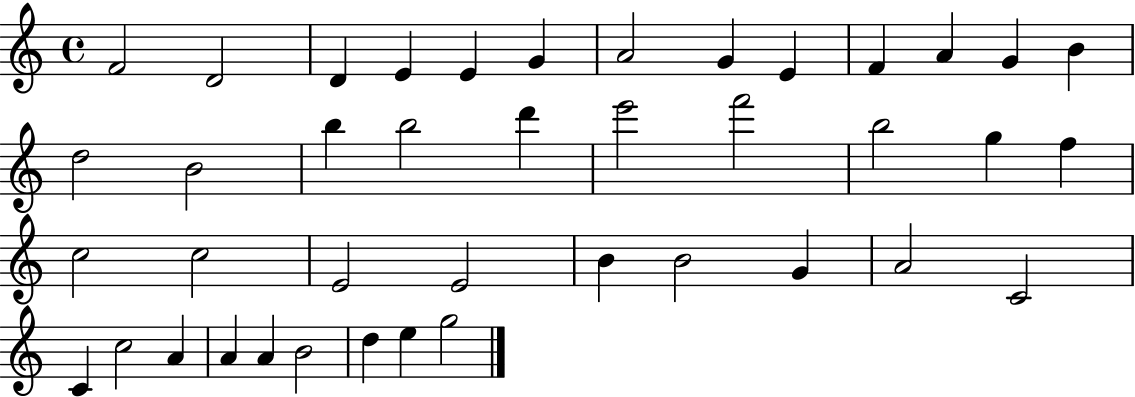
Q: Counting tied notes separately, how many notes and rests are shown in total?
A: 41